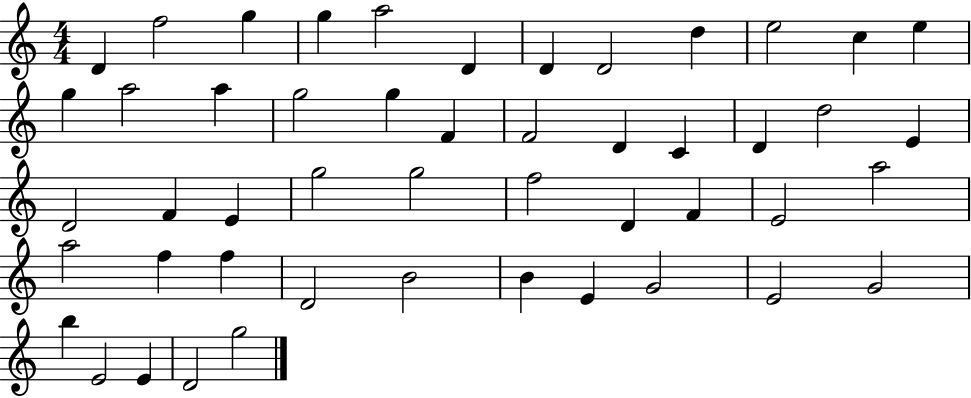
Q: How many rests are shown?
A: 0